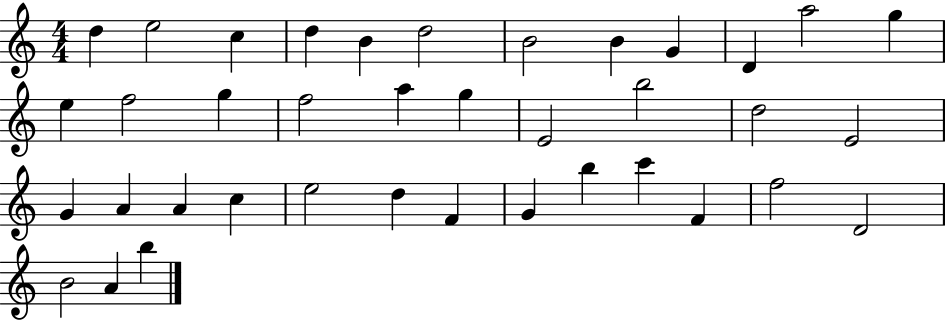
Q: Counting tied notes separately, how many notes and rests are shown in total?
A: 38